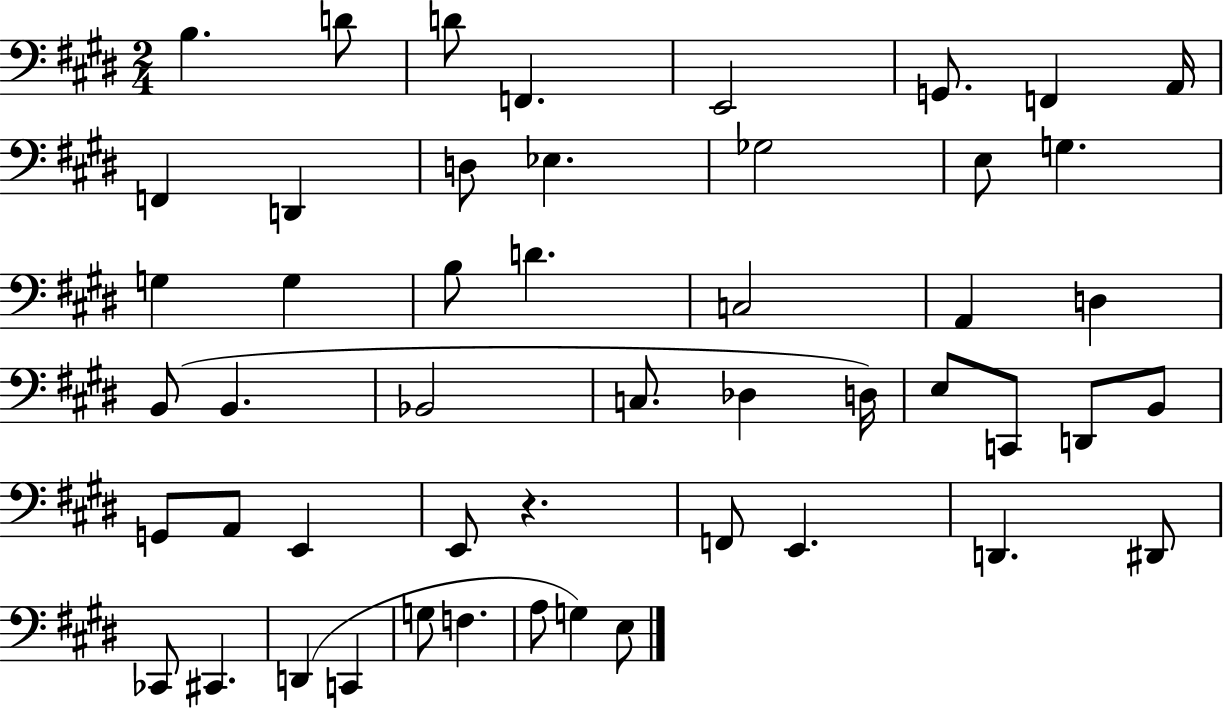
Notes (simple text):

B3/q. D4/e D4/e F2/q. E2/h G2/e. F2/q A2/s F2/q D2/q D3/e Eb3/q. Gb3/h E3/e G3/q. G3/q G3/q B3/e D4/q. C3/h A2/q D3/q B2/e B2/q. Bb2/h C3/e. Db3/q D3/s E3/e C2/e D2/e B2/e G2/e A2/e E2/q E2/e R/q. F2/e E2/q. D2/q. D#2/e Cb2/e C#2/q. D2/q C2/q G3/e F3/q. A3/e G3/q E3/e